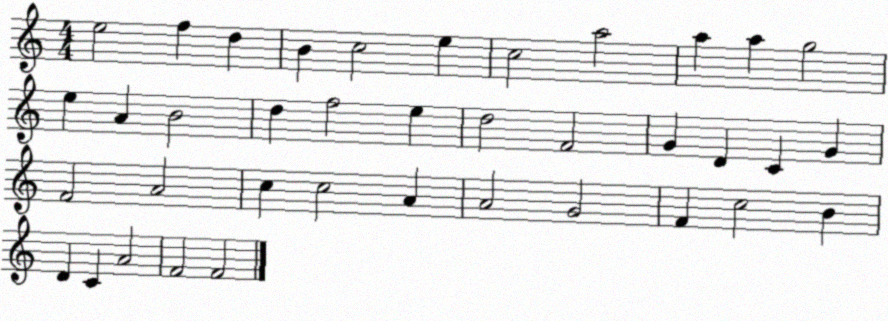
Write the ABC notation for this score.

X:1
T:
M:4/4
L:1/8
K:C
e4 f2 d2 | B2 c4 e2 | c4 a4 | a2 a2 g4 |
e2 A2 B4 | d2 f4 e2 | d4 F4 | G2 D2 C2 G2 |
F4 A4 | c2 c4 A2 | A4 G4 | F2 c4 B2 |
D2 C2 A4 | F4 F4 |]